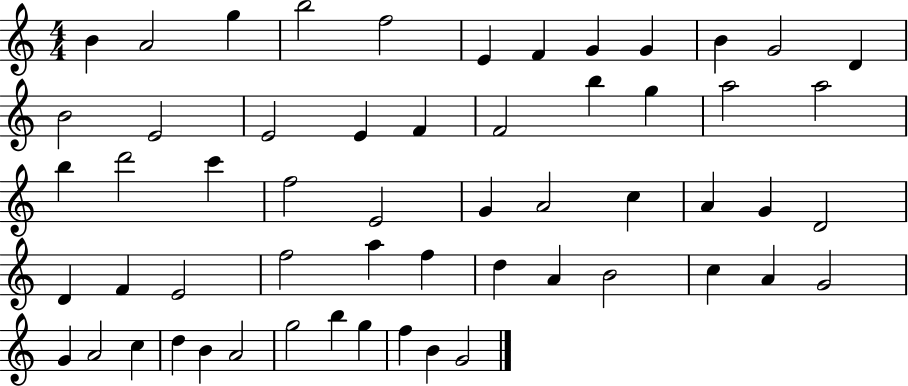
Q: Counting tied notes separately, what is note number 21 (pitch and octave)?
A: A5